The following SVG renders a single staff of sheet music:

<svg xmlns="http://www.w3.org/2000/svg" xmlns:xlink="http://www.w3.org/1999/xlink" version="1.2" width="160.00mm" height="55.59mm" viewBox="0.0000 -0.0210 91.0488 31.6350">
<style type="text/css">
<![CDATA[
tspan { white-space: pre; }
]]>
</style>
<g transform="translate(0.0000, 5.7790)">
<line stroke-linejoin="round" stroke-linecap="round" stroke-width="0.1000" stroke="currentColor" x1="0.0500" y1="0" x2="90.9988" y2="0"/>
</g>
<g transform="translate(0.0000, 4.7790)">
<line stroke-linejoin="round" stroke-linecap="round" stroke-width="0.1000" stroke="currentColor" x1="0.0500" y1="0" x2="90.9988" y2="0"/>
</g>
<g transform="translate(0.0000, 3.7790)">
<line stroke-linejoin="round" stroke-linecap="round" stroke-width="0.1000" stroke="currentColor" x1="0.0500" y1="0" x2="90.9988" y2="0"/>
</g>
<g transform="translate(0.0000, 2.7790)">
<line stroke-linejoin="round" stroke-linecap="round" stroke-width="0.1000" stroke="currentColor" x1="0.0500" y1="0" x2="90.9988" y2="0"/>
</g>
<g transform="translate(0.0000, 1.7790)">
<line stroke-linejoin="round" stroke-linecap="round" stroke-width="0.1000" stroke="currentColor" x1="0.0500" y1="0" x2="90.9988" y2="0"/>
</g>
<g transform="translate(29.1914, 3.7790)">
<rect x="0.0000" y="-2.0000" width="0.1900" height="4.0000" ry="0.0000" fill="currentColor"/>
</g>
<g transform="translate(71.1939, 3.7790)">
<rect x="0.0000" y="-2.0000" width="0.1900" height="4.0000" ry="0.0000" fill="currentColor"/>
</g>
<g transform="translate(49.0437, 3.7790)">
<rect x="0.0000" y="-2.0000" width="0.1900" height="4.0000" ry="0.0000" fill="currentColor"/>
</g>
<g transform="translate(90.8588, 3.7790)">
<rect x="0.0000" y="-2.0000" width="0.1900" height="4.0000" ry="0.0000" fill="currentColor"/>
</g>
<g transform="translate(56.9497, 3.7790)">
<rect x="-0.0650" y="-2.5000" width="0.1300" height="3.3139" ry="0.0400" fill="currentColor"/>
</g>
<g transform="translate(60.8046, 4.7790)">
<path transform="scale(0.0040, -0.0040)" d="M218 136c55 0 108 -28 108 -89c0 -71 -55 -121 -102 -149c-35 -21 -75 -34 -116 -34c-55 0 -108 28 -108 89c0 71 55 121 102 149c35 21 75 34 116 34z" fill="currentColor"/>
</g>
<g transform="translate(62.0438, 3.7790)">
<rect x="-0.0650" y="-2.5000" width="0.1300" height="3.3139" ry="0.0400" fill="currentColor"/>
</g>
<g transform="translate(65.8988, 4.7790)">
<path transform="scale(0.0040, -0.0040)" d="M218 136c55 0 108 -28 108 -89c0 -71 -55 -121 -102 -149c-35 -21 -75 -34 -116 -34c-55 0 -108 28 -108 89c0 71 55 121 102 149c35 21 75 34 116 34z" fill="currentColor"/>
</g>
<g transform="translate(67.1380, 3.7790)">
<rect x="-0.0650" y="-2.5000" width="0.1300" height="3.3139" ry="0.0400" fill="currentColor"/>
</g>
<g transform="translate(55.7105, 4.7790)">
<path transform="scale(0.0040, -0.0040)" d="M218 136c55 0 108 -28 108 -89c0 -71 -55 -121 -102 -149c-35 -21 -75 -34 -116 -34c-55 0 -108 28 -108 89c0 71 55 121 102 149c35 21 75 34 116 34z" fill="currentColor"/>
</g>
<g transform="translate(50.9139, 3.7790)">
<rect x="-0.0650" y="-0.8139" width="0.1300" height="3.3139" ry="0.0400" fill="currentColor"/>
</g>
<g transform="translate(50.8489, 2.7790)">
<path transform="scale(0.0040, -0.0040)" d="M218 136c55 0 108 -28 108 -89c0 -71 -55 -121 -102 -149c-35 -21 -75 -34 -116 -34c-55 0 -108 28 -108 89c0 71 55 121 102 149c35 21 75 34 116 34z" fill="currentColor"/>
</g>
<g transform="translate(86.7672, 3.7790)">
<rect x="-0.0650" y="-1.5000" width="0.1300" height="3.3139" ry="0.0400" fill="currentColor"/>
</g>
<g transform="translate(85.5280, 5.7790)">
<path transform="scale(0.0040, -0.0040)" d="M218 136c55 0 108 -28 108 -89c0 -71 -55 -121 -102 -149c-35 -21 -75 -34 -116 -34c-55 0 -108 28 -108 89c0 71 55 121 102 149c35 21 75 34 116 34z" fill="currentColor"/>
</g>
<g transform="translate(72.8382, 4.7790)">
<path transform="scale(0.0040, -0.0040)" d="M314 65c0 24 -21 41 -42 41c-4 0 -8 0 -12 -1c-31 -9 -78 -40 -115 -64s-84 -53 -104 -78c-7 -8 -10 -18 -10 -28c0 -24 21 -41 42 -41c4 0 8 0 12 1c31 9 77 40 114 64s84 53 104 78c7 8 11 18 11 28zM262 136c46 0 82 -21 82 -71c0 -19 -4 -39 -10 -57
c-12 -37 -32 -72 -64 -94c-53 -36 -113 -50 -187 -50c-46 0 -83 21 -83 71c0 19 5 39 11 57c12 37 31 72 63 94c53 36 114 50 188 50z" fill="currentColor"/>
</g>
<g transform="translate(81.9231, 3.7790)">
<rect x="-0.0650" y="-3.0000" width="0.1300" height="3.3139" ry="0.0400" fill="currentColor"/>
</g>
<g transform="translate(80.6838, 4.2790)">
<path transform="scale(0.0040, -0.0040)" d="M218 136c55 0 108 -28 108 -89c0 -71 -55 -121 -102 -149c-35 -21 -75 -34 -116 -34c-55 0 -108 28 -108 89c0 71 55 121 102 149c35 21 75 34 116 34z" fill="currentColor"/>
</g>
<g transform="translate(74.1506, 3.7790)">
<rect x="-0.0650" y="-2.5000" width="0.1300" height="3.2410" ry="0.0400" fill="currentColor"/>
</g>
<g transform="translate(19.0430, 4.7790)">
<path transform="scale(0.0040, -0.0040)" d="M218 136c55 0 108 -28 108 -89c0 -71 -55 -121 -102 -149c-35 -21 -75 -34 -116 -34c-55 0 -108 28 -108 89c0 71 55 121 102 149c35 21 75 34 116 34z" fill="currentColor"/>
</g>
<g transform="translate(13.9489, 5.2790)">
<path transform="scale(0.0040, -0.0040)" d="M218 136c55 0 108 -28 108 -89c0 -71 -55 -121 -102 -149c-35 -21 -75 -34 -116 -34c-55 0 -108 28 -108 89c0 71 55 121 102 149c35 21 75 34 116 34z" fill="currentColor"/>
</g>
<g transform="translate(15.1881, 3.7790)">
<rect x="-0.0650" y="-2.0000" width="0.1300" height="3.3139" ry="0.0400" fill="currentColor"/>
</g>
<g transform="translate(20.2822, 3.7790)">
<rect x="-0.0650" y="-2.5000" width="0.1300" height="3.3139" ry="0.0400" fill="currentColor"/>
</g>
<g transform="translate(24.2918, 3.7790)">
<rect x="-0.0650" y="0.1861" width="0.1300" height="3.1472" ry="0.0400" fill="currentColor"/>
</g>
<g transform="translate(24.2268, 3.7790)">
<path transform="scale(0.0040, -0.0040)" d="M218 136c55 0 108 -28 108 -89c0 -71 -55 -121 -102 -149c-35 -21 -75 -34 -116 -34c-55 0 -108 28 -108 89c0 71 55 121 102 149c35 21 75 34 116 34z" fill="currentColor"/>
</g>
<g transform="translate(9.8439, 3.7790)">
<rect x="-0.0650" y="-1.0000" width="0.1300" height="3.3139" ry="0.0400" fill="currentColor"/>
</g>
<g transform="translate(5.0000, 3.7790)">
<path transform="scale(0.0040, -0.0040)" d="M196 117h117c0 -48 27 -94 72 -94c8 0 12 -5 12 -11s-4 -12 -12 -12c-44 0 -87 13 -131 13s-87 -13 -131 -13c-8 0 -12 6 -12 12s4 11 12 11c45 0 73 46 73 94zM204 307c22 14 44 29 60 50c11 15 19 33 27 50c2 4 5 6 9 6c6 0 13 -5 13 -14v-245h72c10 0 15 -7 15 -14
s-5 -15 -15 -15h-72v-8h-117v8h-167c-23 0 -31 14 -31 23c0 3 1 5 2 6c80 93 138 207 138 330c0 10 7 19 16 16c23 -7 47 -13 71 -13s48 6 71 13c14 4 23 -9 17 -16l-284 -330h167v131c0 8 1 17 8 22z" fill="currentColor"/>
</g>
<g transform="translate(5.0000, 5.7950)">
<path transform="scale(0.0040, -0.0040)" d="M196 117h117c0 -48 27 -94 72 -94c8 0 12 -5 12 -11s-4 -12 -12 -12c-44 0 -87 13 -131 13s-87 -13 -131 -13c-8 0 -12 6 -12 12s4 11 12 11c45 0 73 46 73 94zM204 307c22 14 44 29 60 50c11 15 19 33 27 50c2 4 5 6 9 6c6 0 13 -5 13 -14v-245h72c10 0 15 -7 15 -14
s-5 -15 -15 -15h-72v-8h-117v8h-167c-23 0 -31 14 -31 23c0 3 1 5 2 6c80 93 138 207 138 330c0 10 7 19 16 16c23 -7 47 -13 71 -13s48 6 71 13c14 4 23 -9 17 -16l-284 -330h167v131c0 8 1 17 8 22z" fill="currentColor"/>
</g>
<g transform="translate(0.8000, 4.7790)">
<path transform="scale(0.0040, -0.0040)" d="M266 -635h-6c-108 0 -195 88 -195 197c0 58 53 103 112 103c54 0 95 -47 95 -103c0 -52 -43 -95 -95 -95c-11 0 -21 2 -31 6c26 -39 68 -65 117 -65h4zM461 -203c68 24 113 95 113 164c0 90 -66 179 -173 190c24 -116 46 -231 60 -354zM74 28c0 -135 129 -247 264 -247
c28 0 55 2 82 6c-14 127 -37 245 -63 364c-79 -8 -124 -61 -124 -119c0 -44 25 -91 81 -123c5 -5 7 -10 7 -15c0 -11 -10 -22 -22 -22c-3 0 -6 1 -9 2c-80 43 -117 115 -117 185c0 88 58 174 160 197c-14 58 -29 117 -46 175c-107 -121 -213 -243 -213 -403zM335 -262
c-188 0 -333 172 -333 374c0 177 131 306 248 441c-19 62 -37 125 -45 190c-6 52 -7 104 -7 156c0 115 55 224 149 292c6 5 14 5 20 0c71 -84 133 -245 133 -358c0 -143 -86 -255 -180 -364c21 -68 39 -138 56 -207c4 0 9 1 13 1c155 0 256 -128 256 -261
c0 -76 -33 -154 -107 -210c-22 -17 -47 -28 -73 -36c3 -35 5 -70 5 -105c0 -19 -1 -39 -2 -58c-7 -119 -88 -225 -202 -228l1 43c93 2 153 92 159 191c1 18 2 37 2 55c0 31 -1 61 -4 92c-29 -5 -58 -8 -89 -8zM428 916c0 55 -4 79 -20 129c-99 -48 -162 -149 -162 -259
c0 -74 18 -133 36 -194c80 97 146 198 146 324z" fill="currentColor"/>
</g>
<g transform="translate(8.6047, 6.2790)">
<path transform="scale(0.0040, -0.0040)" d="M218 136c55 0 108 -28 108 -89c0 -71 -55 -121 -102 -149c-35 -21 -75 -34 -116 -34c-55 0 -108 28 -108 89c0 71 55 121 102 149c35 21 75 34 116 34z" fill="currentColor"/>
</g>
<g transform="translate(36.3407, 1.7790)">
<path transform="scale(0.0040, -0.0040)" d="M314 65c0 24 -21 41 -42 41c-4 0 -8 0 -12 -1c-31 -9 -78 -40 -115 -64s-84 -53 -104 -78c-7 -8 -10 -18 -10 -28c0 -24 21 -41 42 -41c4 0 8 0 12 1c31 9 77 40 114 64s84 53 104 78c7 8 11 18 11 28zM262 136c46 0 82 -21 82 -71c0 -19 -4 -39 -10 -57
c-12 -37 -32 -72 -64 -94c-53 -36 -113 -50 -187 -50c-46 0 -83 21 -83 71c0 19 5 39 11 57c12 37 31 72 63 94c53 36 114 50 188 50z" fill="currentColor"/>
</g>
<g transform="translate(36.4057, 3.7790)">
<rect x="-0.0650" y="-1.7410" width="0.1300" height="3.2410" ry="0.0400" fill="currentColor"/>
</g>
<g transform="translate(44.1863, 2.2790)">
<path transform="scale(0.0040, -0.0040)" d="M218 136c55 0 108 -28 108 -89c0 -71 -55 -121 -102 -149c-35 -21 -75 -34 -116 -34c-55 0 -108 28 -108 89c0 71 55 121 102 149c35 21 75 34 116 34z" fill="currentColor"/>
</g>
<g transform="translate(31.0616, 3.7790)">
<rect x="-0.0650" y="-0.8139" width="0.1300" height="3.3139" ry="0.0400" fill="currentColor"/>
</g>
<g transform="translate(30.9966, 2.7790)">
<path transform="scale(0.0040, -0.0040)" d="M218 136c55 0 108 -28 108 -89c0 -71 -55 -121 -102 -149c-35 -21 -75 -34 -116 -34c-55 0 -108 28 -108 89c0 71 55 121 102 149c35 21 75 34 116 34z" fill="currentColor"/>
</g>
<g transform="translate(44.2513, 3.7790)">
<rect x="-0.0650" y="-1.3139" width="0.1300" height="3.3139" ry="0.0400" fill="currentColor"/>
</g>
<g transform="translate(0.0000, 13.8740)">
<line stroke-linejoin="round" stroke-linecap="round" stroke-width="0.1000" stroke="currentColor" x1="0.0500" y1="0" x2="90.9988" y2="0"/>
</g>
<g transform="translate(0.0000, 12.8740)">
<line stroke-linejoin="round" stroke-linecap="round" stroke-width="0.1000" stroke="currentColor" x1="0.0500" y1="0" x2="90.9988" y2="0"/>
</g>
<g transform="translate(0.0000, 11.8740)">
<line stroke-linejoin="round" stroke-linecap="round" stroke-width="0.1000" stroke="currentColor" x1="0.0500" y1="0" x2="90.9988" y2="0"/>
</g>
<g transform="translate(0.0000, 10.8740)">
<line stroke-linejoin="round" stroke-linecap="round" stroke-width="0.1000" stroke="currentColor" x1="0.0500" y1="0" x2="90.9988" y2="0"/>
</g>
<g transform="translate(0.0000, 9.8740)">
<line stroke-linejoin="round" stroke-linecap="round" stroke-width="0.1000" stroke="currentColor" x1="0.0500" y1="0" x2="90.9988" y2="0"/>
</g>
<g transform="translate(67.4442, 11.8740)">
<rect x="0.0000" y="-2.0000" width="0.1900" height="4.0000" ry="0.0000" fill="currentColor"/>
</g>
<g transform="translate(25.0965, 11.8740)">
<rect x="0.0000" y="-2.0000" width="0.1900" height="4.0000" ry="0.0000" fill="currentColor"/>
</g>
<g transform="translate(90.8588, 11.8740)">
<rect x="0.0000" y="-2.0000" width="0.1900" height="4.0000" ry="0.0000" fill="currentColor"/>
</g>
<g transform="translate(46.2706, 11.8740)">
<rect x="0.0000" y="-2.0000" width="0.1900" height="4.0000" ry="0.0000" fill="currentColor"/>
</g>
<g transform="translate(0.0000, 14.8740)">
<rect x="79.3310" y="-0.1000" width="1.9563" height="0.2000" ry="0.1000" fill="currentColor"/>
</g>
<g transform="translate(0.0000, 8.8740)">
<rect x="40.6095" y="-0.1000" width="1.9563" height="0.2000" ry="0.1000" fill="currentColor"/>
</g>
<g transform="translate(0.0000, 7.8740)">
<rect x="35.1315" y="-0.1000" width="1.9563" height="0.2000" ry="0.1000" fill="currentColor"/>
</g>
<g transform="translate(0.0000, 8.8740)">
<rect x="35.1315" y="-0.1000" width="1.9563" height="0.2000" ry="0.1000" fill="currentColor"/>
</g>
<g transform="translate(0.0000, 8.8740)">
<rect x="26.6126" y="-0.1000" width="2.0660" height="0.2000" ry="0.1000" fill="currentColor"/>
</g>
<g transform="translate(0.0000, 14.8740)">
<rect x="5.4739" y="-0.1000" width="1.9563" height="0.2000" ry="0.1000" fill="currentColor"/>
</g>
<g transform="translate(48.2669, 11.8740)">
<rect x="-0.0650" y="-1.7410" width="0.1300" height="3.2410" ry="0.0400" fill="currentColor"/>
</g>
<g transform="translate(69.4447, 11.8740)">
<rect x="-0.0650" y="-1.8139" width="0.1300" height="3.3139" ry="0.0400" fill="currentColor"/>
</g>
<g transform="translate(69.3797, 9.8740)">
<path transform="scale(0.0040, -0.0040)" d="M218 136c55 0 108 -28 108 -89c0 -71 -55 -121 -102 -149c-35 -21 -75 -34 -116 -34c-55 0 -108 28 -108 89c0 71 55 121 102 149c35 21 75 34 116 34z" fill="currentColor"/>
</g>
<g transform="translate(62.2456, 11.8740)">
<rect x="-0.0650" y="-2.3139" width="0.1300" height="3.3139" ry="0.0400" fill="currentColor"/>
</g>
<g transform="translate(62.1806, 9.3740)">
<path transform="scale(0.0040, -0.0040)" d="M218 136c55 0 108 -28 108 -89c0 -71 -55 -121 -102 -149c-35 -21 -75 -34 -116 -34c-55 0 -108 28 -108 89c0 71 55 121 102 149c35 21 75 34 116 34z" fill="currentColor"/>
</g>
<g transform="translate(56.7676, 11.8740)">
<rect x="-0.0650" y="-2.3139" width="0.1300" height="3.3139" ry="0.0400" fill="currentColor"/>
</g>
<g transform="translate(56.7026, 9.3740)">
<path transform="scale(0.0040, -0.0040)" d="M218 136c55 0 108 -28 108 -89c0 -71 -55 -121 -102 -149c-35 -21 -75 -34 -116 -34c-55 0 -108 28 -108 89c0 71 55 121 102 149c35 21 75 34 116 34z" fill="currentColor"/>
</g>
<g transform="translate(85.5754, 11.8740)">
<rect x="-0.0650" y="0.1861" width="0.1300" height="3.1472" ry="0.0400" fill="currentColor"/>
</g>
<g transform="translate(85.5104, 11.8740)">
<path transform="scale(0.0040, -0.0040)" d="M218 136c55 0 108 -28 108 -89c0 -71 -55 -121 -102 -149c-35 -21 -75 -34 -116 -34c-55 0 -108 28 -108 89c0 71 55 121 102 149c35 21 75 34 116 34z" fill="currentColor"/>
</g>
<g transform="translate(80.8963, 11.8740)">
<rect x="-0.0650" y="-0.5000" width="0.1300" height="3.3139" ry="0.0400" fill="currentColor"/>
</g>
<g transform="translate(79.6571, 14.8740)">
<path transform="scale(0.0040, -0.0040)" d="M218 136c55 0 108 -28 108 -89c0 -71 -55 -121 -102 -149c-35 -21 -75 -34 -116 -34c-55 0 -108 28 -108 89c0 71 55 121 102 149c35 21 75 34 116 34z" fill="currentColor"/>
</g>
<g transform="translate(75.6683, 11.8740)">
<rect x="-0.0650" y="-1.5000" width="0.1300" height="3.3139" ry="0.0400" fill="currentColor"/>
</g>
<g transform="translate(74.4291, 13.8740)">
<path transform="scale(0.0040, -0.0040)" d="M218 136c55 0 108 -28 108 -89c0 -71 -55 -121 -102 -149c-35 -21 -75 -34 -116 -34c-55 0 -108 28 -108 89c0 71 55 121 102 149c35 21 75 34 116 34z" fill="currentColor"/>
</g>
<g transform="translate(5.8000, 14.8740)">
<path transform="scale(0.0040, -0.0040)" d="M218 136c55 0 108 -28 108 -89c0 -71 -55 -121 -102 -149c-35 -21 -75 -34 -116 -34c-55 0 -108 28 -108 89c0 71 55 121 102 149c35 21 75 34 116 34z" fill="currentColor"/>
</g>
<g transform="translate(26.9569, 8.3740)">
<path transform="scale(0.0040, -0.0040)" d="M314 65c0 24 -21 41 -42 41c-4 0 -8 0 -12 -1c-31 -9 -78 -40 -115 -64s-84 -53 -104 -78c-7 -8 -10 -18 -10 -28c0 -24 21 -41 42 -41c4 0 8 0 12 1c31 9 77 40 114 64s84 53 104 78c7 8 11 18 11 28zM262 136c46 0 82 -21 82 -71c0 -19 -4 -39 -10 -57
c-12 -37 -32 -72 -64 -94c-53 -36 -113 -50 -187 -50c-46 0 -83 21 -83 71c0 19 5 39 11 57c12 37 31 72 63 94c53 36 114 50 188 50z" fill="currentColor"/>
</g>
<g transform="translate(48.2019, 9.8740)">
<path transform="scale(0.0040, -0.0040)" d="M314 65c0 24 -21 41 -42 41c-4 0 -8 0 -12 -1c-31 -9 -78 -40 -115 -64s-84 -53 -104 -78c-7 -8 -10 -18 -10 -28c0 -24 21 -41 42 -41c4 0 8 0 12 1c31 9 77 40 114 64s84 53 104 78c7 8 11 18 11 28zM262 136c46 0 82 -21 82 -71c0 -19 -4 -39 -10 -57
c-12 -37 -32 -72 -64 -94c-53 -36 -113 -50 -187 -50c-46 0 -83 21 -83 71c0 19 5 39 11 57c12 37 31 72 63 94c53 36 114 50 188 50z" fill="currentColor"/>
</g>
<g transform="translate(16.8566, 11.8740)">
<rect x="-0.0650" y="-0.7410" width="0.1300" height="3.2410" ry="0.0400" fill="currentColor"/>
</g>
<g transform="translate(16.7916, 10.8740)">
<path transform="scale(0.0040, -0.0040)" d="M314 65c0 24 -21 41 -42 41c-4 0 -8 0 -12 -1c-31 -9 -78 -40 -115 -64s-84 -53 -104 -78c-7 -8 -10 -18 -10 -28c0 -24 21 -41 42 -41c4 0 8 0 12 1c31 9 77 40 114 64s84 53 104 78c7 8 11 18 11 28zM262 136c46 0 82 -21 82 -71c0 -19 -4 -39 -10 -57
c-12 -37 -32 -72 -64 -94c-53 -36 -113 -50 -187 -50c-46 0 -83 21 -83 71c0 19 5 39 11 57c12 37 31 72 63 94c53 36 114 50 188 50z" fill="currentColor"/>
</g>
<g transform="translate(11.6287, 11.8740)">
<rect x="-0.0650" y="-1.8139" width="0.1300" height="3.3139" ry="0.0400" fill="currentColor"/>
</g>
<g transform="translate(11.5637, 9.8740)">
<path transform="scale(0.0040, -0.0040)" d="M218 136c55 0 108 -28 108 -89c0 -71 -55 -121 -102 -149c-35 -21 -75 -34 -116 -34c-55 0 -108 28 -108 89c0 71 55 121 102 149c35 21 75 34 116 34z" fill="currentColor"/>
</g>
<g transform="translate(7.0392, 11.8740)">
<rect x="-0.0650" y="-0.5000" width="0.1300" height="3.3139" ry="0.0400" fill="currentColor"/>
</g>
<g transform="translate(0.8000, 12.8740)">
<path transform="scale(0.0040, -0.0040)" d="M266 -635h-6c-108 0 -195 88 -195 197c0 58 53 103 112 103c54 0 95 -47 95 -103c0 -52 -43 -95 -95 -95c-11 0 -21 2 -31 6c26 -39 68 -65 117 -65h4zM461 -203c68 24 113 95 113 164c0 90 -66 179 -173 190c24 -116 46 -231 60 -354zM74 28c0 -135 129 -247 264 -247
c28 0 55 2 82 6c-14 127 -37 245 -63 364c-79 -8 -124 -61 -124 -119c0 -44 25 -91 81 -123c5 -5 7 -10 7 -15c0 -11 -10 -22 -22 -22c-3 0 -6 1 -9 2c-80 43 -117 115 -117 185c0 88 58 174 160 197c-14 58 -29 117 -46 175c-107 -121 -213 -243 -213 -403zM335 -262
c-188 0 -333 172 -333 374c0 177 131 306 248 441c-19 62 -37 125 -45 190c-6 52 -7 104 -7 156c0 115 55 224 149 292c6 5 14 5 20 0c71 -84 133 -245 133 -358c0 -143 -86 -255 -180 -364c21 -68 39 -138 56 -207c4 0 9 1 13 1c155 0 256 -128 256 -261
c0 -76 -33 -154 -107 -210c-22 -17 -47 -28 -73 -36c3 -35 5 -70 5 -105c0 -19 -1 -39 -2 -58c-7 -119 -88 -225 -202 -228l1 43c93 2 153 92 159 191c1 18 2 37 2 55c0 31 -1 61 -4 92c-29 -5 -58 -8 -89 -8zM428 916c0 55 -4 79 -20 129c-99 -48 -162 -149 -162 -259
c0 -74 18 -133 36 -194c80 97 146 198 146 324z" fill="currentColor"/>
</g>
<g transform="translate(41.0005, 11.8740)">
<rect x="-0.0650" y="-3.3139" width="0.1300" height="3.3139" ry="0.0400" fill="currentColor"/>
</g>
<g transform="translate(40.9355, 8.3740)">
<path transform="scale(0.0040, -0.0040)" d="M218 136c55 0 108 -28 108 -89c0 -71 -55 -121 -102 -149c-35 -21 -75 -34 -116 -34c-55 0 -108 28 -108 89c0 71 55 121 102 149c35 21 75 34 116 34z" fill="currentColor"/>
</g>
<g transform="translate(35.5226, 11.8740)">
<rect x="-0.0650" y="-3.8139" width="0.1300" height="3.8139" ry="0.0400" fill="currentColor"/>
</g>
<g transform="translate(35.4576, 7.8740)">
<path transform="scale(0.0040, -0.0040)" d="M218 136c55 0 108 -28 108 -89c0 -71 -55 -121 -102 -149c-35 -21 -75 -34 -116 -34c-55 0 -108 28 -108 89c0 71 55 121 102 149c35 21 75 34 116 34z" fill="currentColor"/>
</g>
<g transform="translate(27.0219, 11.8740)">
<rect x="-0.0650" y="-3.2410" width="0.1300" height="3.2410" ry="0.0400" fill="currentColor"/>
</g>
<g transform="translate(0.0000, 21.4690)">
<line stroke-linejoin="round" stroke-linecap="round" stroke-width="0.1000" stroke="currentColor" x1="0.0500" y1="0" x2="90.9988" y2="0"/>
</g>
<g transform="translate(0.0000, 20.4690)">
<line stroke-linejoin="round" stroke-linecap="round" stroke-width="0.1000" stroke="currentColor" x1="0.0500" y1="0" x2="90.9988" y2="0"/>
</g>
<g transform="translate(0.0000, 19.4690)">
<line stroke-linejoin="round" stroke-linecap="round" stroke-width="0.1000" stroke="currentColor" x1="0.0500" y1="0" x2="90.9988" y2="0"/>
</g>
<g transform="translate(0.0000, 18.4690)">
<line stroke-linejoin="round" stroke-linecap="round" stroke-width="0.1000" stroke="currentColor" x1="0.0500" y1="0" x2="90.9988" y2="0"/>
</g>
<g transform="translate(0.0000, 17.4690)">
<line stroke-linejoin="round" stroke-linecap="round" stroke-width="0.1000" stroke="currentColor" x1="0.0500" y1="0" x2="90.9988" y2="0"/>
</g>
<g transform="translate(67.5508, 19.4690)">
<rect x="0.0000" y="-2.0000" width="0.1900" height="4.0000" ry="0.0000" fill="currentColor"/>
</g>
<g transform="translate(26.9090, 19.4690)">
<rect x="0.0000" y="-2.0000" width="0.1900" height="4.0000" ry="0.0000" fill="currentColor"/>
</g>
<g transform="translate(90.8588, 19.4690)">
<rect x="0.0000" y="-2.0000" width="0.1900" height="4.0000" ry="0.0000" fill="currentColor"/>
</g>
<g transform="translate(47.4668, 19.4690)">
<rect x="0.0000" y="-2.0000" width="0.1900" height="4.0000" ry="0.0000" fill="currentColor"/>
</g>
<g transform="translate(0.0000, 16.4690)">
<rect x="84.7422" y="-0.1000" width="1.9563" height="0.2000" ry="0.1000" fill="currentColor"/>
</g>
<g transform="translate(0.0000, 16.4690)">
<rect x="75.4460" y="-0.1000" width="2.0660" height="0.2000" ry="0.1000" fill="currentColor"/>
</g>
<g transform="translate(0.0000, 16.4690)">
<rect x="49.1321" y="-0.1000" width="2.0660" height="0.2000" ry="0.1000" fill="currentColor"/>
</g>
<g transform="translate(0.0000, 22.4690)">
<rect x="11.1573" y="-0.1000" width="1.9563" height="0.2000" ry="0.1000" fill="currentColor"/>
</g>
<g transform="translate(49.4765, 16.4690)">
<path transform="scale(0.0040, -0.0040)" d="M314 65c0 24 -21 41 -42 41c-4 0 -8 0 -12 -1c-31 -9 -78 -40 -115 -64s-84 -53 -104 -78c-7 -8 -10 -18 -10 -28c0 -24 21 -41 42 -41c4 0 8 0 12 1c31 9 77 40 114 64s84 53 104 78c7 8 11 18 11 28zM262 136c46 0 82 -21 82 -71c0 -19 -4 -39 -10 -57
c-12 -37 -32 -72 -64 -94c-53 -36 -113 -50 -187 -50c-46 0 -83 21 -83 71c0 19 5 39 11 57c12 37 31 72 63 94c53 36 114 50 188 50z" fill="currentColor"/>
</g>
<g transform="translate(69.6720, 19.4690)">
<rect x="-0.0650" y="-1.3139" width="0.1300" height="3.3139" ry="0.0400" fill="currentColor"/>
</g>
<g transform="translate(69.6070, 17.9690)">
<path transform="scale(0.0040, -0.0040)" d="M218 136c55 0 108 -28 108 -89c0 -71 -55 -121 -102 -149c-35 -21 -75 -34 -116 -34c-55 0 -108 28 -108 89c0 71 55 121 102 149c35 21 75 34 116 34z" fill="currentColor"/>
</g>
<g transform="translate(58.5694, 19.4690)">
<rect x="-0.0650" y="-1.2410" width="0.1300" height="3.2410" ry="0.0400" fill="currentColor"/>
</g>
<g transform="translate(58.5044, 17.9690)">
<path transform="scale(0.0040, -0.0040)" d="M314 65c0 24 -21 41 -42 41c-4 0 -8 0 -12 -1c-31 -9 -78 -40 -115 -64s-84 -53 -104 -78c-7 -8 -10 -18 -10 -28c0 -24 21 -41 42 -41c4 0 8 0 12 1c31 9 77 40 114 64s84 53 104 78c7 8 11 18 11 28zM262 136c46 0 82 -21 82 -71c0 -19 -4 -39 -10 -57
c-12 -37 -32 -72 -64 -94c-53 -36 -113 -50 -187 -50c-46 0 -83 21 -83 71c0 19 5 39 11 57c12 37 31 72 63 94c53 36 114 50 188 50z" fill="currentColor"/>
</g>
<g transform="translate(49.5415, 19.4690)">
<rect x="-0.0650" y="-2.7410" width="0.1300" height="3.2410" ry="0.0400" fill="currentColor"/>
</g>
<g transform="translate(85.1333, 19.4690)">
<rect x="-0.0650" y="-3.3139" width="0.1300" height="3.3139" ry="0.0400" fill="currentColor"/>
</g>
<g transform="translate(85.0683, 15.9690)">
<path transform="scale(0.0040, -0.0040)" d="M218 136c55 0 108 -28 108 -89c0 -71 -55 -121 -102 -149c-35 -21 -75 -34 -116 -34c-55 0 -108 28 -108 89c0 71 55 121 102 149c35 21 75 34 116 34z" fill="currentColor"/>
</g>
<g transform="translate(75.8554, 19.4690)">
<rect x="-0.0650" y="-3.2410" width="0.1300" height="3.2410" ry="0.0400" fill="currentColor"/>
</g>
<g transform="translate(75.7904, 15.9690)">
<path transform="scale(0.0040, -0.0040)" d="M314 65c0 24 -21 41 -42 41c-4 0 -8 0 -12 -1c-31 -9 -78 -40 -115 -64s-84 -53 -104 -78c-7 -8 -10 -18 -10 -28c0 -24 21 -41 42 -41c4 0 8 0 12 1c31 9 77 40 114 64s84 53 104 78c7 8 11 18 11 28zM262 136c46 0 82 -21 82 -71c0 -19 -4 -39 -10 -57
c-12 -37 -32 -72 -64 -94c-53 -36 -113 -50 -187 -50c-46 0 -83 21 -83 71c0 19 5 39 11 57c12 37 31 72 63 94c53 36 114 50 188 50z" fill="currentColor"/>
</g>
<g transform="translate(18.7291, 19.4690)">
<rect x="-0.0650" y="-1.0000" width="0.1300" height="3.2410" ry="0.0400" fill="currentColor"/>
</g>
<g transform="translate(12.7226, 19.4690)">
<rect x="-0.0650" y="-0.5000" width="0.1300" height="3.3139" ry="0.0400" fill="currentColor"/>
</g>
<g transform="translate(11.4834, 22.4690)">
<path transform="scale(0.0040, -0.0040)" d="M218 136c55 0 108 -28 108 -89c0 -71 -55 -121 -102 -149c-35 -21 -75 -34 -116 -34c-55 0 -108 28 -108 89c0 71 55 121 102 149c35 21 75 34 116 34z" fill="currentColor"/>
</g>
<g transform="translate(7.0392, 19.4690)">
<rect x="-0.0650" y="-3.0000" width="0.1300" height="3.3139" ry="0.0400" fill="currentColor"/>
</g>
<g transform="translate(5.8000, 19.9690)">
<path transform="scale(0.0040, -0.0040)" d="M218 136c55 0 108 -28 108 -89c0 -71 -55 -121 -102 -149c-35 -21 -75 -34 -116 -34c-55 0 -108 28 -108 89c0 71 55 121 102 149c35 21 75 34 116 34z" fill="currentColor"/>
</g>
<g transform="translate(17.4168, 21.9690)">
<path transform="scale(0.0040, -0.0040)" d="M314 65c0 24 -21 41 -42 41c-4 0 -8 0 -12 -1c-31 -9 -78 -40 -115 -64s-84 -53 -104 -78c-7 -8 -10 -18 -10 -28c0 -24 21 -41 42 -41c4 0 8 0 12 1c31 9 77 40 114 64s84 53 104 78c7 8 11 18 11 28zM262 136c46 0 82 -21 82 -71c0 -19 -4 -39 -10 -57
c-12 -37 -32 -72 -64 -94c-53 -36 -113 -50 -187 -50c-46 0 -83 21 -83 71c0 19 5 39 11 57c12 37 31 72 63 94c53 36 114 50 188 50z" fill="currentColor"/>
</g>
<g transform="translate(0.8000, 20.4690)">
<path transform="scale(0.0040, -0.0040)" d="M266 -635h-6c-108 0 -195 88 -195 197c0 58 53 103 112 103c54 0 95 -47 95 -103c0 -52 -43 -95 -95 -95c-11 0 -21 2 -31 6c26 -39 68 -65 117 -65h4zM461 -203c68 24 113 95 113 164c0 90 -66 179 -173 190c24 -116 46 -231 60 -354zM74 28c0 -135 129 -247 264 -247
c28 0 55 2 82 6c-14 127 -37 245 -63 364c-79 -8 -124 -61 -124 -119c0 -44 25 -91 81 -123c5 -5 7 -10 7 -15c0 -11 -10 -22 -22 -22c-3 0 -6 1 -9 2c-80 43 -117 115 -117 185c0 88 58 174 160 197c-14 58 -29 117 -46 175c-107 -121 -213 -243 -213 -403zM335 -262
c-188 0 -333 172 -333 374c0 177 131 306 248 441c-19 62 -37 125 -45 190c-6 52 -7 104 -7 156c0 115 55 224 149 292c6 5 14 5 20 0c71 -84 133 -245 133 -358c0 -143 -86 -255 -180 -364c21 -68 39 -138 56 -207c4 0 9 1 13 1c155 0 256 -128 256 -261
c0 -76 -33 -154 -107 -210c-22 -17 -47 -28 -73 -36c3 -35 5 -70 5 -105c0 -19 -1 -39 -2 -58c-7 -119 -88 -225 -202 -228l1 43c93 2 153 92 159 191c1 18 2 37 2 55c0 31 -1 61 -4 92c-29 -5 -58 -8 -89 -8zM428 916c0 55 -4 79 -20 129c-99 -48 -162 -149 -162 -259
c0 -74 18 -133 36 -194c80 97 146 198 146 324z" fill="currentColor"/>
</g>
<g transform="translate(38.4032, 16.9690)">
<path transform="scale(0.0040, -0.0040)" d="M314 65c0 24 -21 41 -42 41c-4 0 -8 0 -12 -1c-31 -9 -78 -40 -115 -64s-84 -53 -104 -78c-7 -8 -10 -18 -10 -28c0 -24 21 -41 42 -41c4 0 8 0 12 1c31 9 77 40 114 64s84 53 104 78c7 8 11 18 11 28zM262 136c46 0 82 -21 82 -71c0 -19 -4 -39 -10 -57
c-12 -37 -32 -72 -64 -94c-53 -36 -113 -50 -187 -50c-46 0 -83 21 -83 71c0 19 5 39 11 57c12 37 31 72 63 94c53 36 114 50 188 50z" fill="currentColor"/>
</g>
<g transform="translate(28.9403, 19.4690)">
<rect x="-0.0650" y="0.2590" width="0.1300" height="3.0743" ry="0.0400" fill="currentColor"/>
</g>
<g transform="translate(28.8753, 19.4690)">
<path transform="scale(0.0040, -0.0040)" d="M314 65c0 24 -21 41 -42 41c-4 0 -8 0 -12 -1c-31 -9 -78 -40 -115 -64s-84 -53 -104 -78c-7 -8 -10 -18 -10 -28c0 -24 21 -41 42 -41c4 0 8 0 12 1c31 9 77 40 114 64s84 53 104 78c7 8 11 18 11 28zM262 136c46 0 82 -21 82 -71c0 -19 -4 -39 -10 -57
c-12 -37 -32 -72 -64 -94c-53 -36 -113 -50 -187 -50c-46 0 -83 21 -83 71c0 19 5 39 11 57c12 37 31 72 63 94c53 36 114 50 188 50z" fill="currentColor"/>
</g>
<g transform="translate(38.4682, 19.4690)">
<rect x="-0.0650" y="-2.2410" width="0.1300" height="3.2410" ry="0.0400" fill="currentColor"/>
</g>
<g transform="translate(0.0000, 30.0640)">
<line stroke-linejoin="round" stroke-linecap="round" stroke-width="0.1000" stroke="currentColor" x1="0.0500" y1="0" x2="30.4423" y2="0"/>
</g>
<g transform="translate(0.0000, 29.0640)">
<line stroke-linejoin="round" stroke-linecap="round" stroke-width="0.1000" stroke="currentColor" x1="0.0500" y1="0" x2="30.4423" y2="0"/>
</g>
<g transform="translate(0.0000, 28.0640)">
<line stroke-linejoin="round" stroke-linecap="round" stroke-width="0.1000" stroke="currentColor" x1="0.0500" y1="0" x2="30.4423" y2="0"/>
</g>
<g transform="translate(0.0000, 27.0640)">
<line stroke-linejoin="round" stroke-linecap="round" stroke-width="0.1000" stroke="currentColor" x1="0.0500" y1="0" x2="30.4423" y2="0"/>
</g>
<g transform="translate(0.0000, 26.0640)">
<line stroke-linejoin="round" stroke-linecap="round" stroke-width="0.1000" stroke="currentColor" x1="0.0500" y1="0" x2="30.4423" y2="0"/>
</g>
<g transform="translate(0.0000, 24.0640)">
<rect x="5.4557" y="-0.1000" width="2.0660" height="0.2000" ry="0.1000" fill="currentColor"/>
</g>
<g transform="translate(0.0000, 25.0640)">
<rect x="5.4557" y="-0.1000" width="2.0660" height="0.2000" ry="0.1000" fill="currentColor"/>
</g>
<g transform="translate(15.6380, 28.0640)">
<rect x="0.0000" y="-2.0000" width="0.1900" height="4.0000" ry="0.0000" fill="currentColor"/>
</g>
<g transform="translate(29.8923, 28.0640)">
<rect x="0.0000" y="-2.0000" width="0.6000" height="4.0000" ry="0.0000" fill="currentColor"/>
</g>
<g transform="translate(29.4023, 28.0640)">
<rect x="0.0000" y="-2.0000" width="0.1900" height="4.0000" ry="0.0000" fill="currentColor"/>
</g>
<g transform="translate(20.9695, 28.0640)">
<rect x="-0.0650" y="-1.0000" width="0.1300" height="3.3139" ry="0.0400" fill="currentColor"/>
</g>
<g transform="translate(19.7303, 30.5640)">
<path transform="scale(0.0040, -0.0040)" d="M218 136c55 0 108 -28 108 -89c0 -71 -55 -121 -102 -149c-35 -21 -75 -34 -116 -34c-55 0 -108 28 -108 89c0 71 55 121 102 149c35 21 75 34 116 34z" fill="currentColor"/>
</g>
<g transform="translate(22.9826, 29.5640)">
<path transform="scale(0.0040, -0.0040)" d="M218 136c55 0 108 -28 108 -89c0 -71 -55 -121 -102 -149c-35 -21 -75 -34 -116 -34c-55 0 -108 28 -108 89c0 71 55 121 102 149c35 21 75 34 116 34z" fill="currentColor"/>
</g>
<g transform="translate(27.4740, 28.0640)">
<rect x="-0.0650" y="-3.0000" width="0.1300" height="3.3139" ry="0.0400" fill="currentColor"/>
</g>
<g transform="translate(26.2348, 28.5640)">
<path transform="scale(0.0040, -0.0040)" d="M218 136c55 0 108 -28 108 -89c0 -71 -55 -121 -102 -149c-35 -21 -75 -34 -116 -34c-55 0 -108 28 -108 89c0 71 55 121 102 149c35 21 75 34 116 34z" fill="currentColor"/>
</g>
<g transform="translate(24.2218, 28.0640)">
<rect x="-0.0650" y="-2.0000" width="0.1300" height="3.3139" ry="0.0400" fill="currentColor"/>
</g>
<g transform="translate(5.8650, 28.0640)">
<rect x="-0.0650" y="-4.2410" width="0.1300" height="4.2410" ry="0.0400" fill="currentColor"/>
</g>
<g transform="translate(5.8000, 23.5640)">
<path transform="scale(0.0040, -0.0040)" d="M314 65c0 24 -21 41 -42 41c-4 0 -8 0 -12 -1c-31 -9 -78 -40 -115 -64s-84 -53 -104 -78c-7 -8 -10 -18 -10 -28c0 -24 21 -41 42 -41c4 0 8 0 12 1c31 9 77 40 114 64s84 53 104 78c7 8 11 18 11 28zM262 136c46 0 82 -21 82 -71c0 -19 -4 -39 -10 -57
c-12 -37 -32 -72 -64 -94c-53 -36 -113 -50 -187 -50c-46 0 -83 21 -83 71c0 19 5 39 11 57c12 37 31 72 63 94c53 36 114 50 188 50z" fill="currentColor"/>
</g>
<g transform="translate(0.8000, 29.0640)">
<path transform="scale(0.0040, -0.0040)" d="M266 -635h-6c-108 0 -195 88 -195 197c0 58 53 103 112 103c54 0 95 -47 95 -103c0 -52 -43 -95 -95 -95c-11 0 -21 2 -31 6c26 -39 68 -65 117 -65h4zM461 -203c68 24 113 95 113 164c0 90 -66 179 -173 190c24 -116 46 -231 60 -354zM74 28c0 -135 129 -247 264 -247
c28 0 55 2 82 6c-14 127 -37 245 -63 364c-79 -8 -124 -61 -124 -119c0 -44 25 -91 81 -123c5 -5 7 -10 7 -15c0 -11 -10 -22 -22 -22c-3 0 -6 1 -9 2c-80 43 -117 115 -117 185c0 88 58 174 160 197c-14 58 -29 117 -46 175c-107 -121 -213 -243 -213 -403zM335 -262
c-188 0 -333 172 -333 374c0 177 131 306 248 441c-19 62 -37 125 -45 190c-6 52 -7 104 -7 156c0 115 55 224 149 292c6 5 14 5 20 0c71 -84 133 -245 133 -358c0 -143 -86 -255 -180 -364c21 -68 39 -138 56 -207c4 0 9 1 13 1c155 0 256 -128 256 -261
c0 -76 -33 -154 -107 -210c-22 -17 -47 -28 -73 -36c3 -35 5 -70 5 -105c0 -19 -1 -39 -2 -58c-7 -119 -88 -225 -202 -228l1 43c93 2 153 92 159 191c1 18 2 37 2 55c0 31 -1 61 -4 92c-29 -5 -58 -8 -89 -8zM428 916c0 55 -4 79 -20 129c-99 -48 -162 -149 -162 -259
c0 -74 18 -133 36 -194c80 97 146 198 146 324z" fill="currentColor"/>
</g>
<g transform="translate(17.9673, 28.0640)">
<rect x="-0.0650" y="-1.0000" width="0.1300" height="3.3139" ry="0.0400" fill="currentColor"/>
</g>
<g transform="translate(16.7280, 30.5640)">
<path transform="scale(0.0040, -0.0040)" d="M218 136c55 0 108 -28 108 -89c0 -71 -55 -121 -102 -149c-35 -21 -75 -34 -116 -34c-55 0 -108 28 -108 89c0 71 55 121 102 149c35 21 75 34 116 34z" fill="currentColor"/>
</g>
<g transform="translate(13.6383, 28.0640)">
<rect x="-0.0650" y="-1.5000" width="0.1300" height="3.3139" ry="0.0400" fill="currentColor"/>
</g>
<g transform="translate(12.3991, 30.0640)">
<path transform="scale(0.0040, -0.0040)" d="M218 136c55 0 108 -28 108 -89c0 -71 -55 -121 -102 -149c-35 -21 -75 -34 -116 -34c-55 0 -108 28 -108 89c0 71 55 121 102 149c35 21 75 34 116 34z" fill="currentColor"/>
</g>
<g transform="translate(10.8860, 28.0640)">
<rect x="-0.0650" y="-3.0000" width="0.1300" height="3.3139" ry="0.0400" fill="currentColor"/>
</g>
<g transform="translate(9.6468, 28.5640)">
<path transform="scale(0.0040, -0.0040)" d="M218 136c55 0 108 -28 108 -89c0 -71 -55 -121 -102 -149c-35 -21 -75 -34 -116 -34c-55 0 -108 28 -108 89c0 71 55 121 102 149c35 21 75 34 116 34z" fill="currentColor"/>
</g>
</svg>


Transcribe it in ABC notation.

X:1
T:
M:4/4
L:1/8
K:C
D2 F2 G2 B2 | d2 f4 e2 | d2 G2 G2 G2 | G4 A2 E2 |
C2 f2 d4 | b4 c'2 b2 | f4 g2 g2 | f2 E2 C2 B2 |
A2 C2 D4 | B4 g4 | a4 e4 | e2 b4 b2 |
d'4 A2 E2 | D2 D2 F2 A2 |]